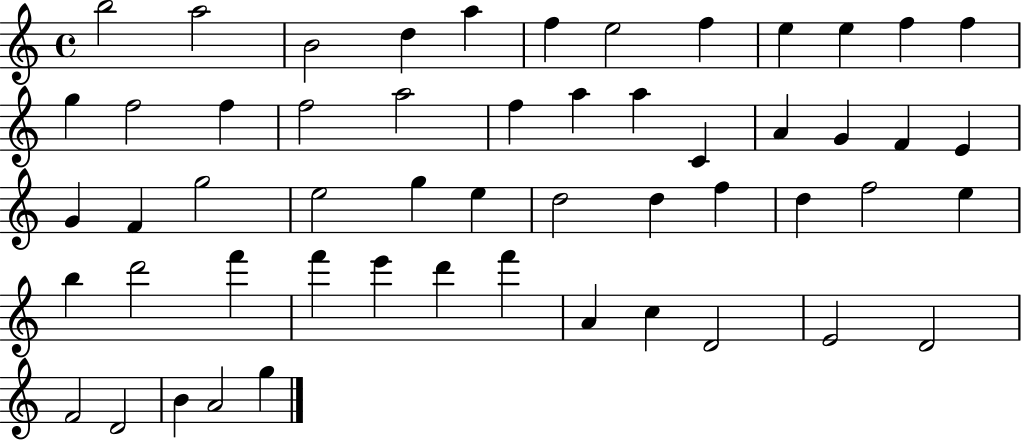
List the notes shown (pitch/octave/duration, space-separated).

B5/h A5/h B4/h D5/q A5/q F5/q E5/h F5/q E5/q E5/q F5/q F5/q G5/q F5/h F5/q F5/h A5/h F5/q A5/q A5/q C4/q A4/q G4/q F4/q E4/q G4/q F4/q G5/h E5/h G5/q E5/q D5/h D5/q F5/q D5/q F5/h E5/q B5/q D6/h F6/q F6/q E6/q D6/q F6/q A4/q C5/q D4/h E4/h D4/h F4/h D4/h B4/q A4/h G5/q